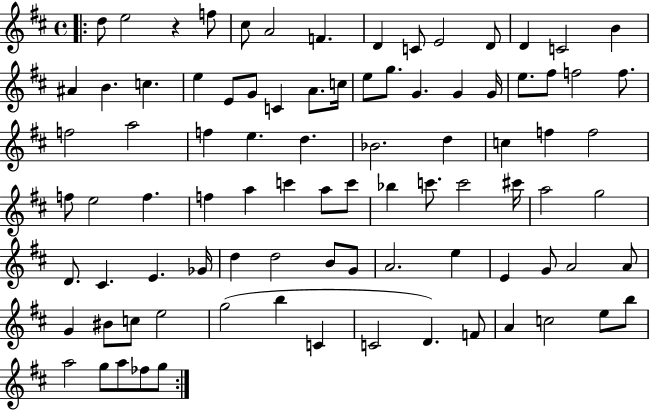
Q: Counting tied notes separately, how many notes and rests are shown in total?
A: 89